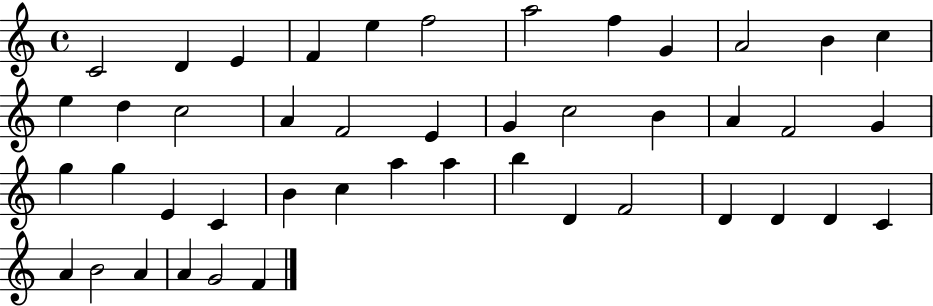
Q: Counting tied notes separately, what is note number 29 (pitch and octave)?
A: B4